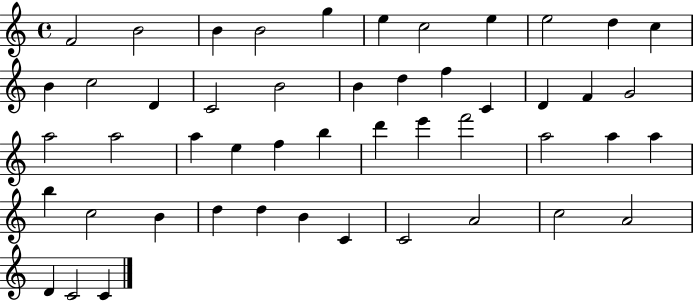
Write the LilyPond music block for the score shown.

{
  \clef treble
  \time 4/4
  \defaultTimeSignature
  \key c \major
  f'2 b'2 | b'4 b'2 g''4 | e''4 c''2 e''4 | e''2 d''4 c''4 | \break b'4 c''2 d'4 | c'2 b'2 | b'4 d''4 f''4 c'4 | d'4 f'4 g'2 | \break a''2 a''2 | a''4 e''4 f''4 b''4 | d'''4 e'''4 f'''2 | a''2 a''4 a''4 | \break b''4 c''2 b'4 | d''4 d''4 b'4 c'4 | c'2 a'2 | c''2 a'2 | \break d'4 c'2 c'4 | \bar "|."
}